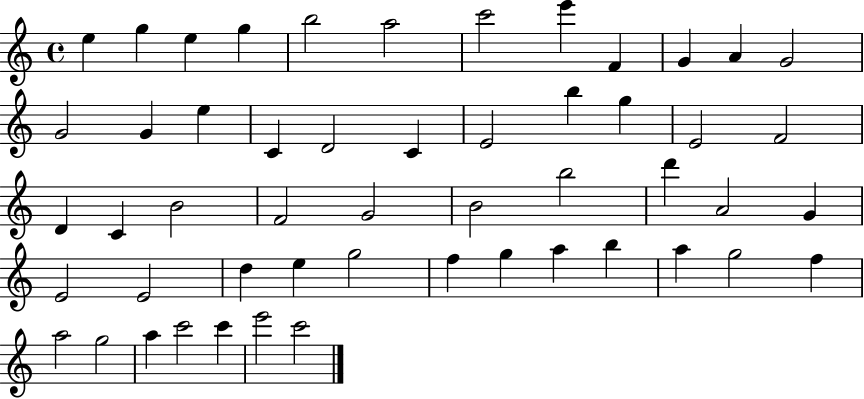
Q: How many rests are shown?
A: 0